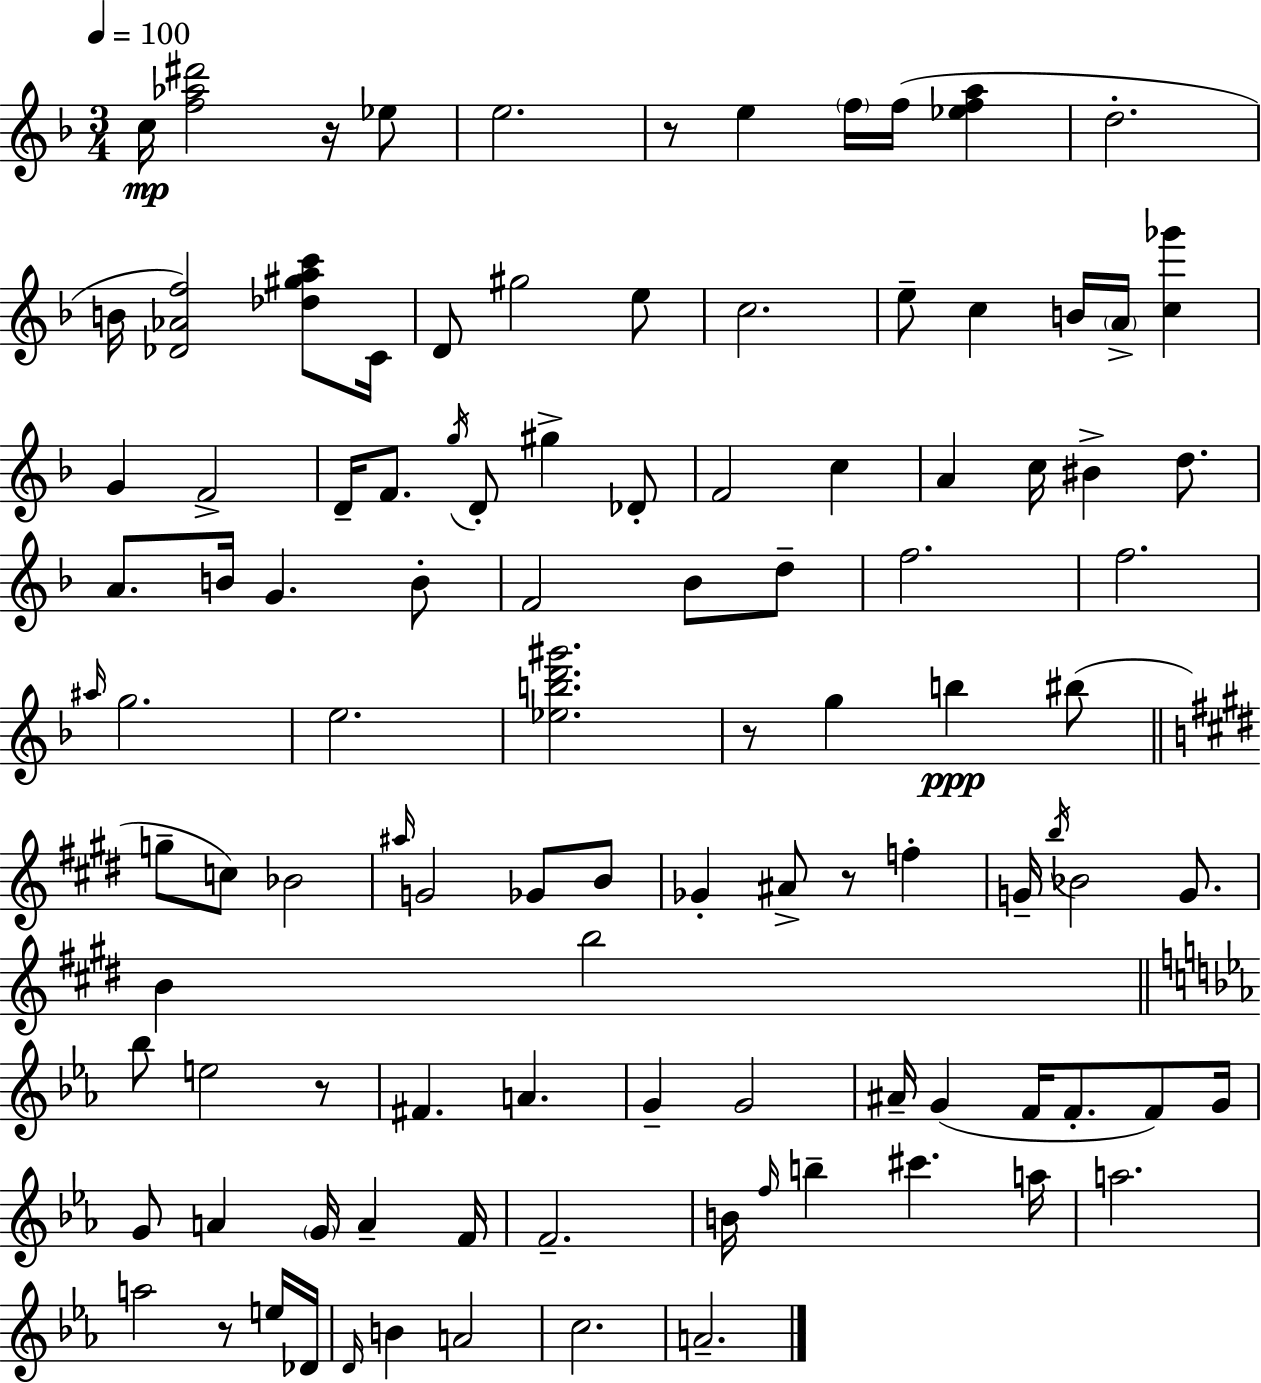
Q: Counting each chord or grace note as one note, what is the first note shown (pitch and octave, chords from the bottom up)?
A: C5